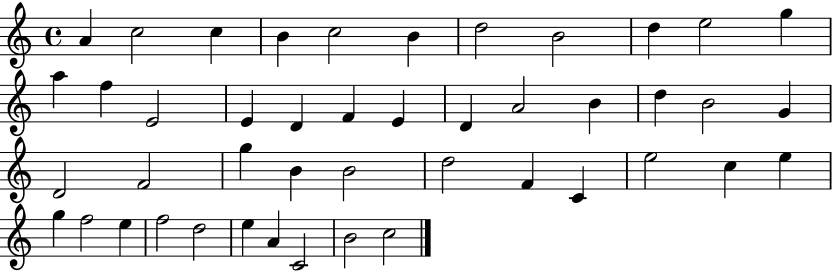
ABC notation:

X:1
T:
M:C
L:1/8
K:C
A2 c4 c2 | B2 c4 B2 | d4 B4 | d2 e4 g2 |
a2 f2 E4 | E2 D2 F2 E2 | D2 A4 B2 | d2 B4 G2 |
D4 F4 | g2 B2 B4 | d4 F2 C2 | e4 c2 e2 |
g2 f4 e2 | f4 d4 | e2 A2 C4 | B4 c4 |]